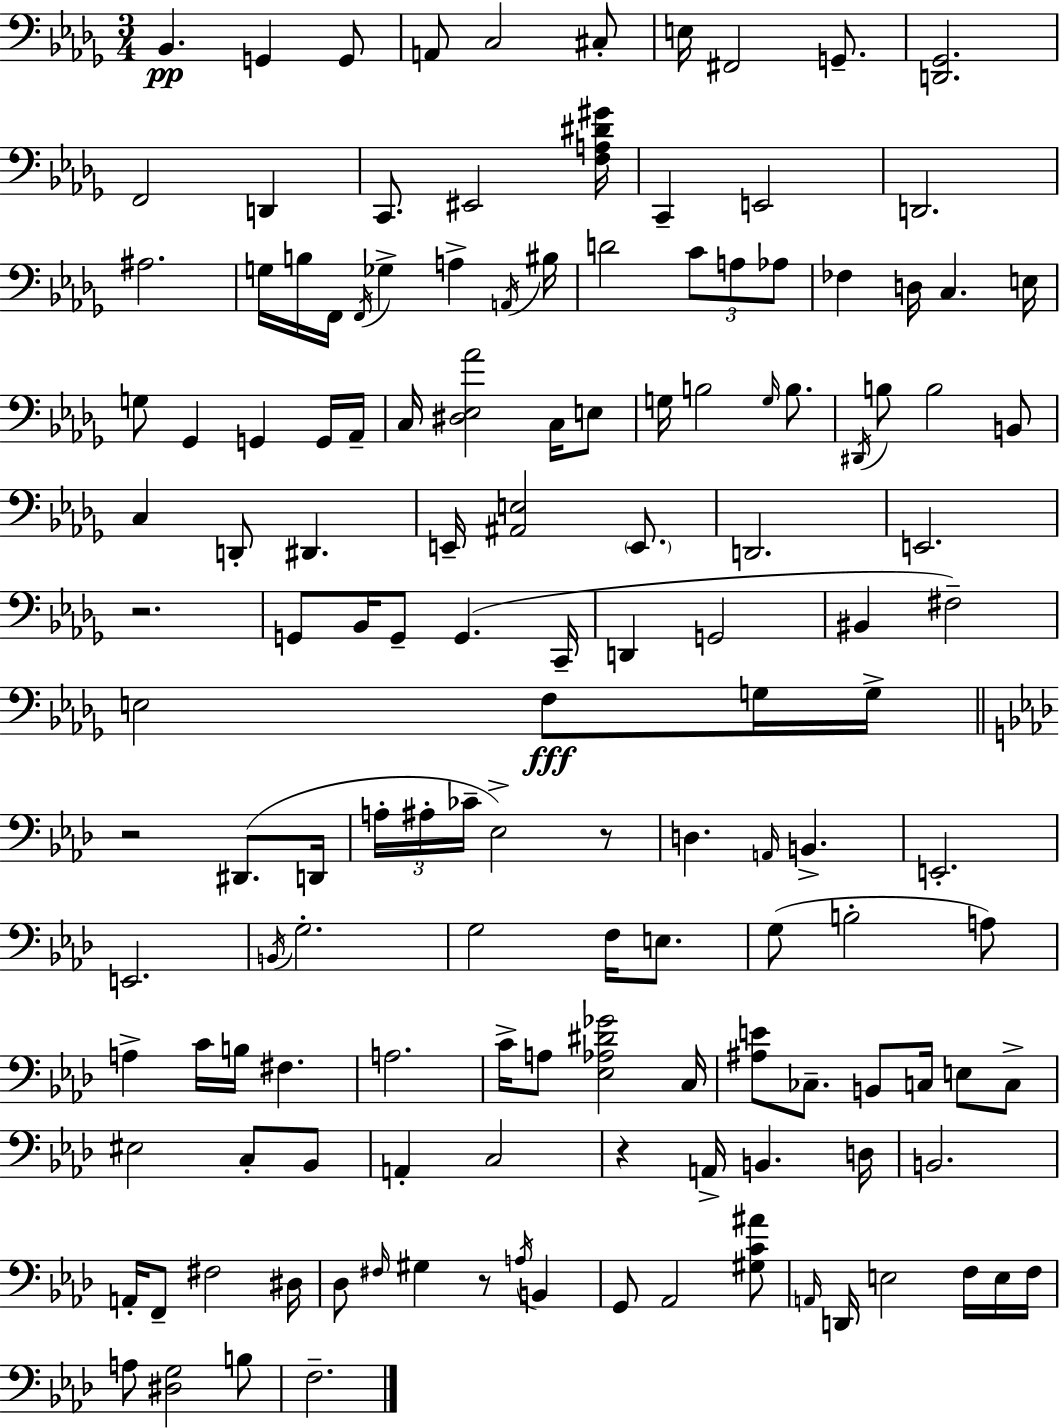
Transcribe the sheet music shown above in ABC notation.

X:1
T:
M:3/4
L:1/8
K:Bbm clef=bass
!pp!B,,3 =G,,2 =G,, | =A,, C,4 .^C, | =E,/2 ^F,,4 !tenuto!=G,,3/2 | [=D,,G,,]6 |
F,,4 =D,,2 | C,,3/2 ^E,,4 [F,=A,^D^G]/2 | !tenuto!C,,2 =E,,4 | =D,,6 |
^A,6 | =G,/2 =B,/2 F,,/2 {/F,,/2} !accent!_G,2 !accent!=A,2 {/=A,,/2} ^B,/2 | =D4 (3C =A, _A, | _F,2 =D,/2 C,3 =E,/2 |
=G, _G,,2 =G,,2 =G,,/2 !tenuto!A,,/2 | C,/2 [^D,E,A]4 C,/2 =E, | =G,/2 =B,4 {=G,/2} =B,3/2 | {/^D,,/2} =B, =B,4 =B,, |
C,2 .=D,, ^D,,3 | !tenuto!=E,,/2 [^A,,=E,]4 =E,,3/2 | =D,,6 | =E,,6 |
z6 | =G,, B,,/2 !tenuto!=G,, (=G,,3 !tenuto!C,,/2 | =D,,2 =G,,4 | ^B,,2 !tenuto!^F,4) |
=E,4 !fff!F, =G,/2 !accent!=G,/2 ||
K:Fm clef=bass
z4 (^D,,3/2 =D,,/2 | (3.=A,/2 .^A,/2 !tenuto!_C/2 !accent!E,4) z | =D,3 {=A,,/2} !accent!=B,,3 | .=E,,6 |
=E,,6 | {/=B,,/2} .G,6 | G,4 F,/2 =E,3/2 | (G, .=B,4 =A,) |
!accent!=A,2 C/2 =B,/2 ^F,3 | =A,6 | !accent!C/2 =A, [E,_A,^D_G]4 C,/2 | [^A,=E] !tenuto!_C,3/2 =B,, =C,/2 =E, !accent!=C, |
^E,4 .C, B,, | .=A,,2 C,4 | z2 !accent!=A,,/2 =B,,3 =D,/2 | =B,,6 |
.=A,,/2 !tenuto!F,, ^F,4 ^D,/2 | D, {^F,/2} ^G,2 z {/=A,/2} =B,,2 | G,, A,,4 [^G,C^A] | {=A,,/2} =D,,/2 =E,4 F,/2 =E,/2 F,/2 |
=A, [^D,G,]4 =B, | !tenuto!F,6 |]